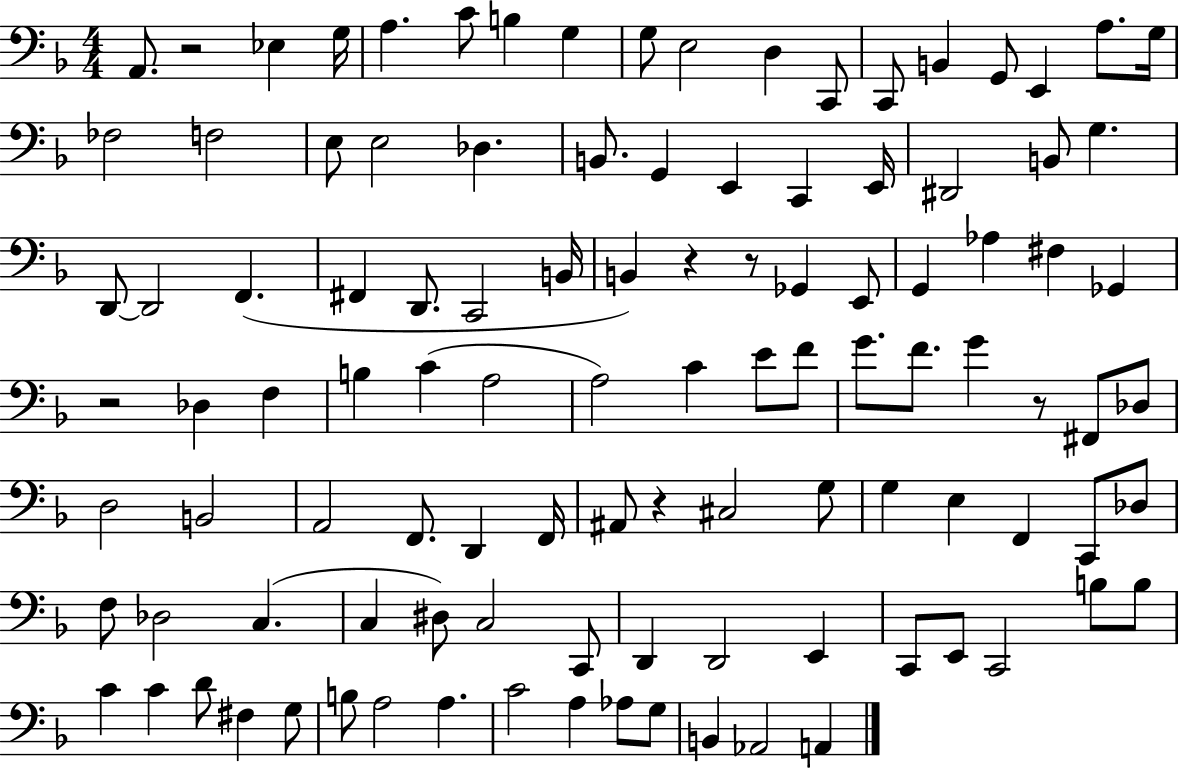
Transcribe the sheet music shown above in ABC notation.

X:1
T:
M:4/4
L:1/8
K:F clef=bass
A,,3/2 z4 _E,2 G,/2 | A,3 C =B,2 G,2 | G, E,4 D,2 C,, | C,, =B,,2 G,, E,,2 A,3/2 G,/2 |
_F,4 =F,4 | E, E,4 _D,3 | =B,,3/2 G,,2 E,,2 C,,2 E,,/2 | ^D,,4 =B,, G,3 |
D,,- D,,4 (F,,3 | ^F,,2 D,,3/2 C,,4 =B,,/2 | =B,,2) z2 z _G,,2 E,, | G,,2 _A,2 ^F,2 _G,,2 |
z4 _D,2 F,2 | =B,2 (C2 A,4 | A,4) C2 E F | G3/2 F3/2 G2 z ^F,, _D, |
D,4 =B,,4 | A,,4 F,,3/2 D,,2 F,,/2 | ^A,, z2 ^C,4 G, | G,2 E,2 F,,2 C,, _D, |
F, _D,4 (C,3 | C,2 ^D,) C,4 C,, | D,,2 D,,4 E,,2 | C,, E,, C,,4 =B, =B, |
C2 C2 D ^F,2 G, | =B, A,4 A,3 | C4 A,2 _A, G, | =B,,2 _A,,4 =A,,2 |]